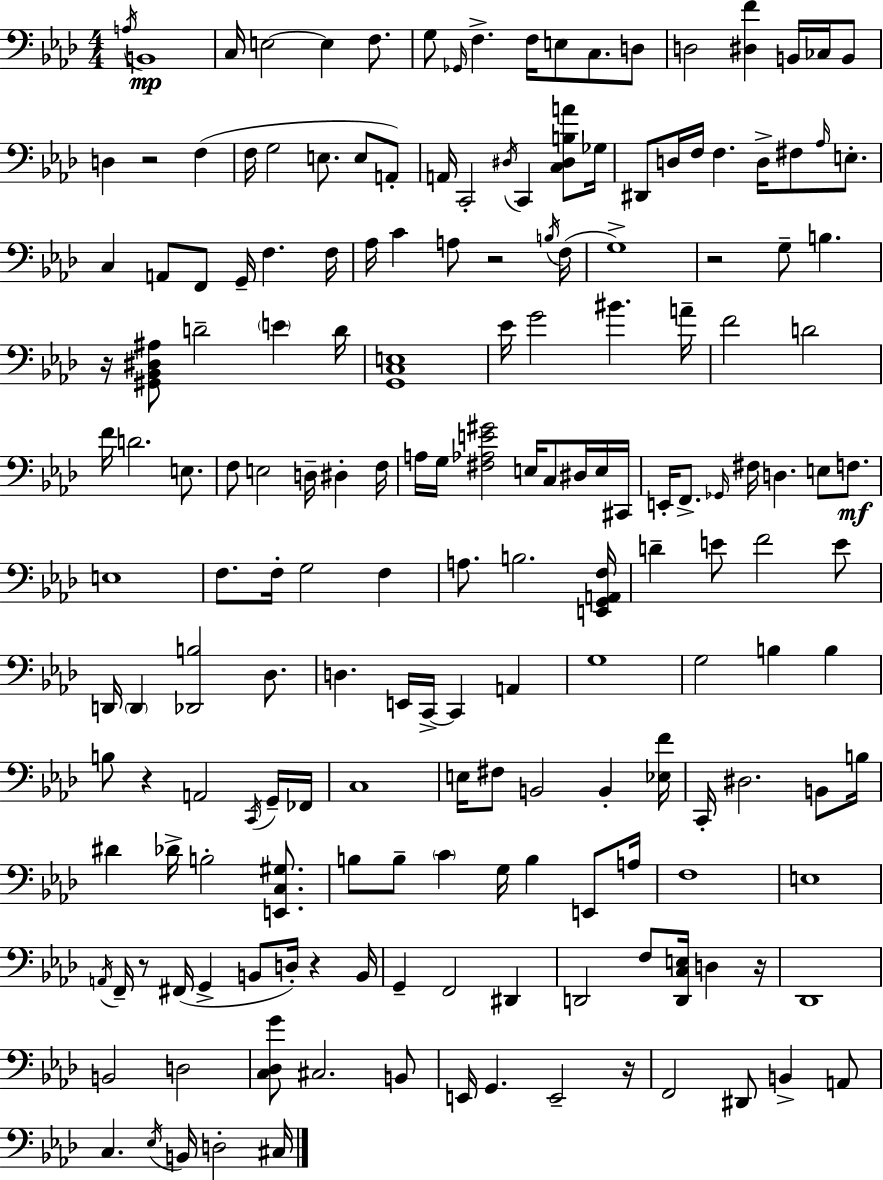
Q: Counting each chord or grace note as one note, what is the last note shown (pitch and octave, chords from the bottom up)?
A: C#3